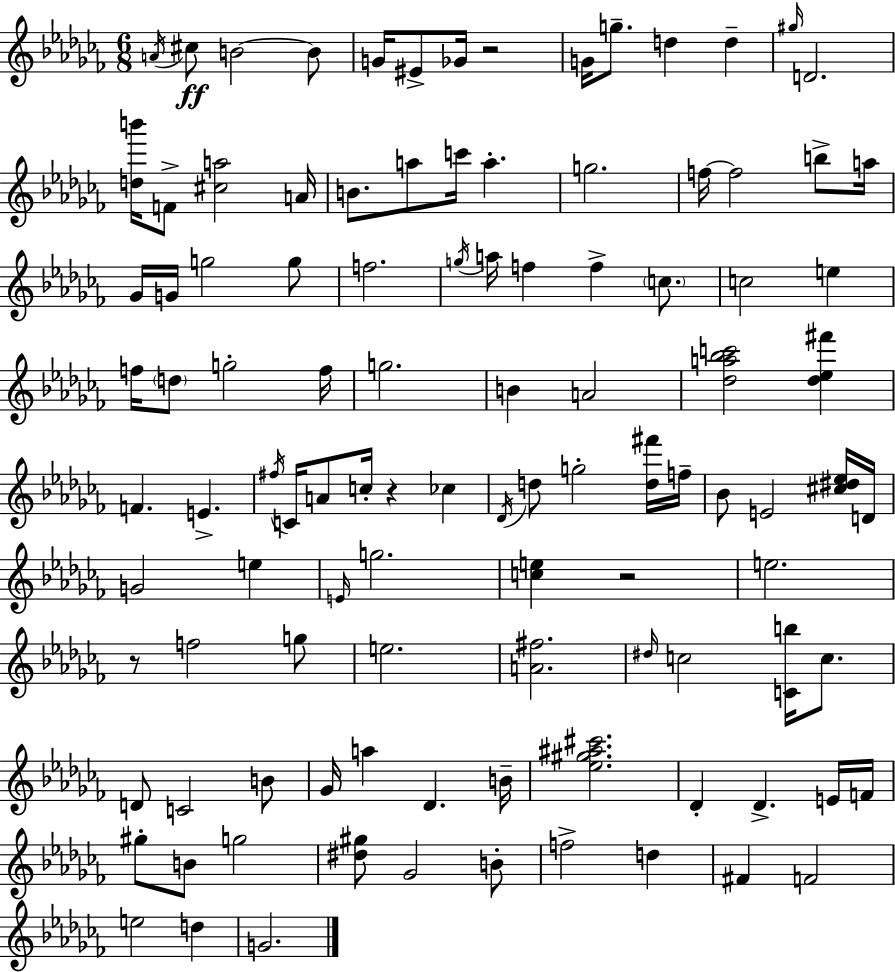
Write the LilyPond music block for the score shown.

{
  \clef treble
  \numericTimeSignature
  \time 6/8
  \key aes \minor
  \acciaccatura { a'16 }\ff cis''8 b'2~ b'8 | g'16 eis'8-> ges'16 r2 | g'16 g''8.-- d''4 d''4-- | \grace { gis''16 } d'2. | \break <d'' b'''>16 f'8-> <cis'' a''>2 a'16 | b'8. a''8 c'''16 a''4.-. | g''2. | f''16~ f''2 b''8-> a''16 | \break ges'16 g'16 g''2 g''8 | f''2. | \acciaccatura { g''16 } a''16 f''4 f''4-> \parenthesize c''8. | c''2 e''4 | \break f''16 \parenthesize d''8 g''2-. f''16 | g''2. | b'4 a'2 | <des'' a'' bes'' c'''>2 <des'' ees'' fis'''>4 | \break f'4. e'4.-> | \acciaccatura { fis''16 } c'16 a'8 c''16-. r4 ces''4 | \acciaccatura { des'16 } d''8 g''2-. <d'' fis'''>16 f''16-- | bes'8 e'2 <cis'' dis'' ees''>16 d'16 | \break g'2 e''4 | \grace { e'16 } g''2. | <c'' e''>4 r2 | e''2. | \break r8 f''2 g''8 | e''2. | <a' fis''>2. | \grace { dis''16 } c''2 <c' b''>16 c''8. | \break d'8 c'2 b'8 | ges'16 a''4 des'4. b'16-- | <ees'' gis'' ais'' cis'''>2. | des'4-. des'4.-> e'16 f'16 | \break gis''8-. b'8 g''2 | <dis'' gis''>8 ges'2 b'8-. | f''2-> d''4 | fis'4 f'2 | \break e''2 d''4 | g'2. | \bar "|."
}